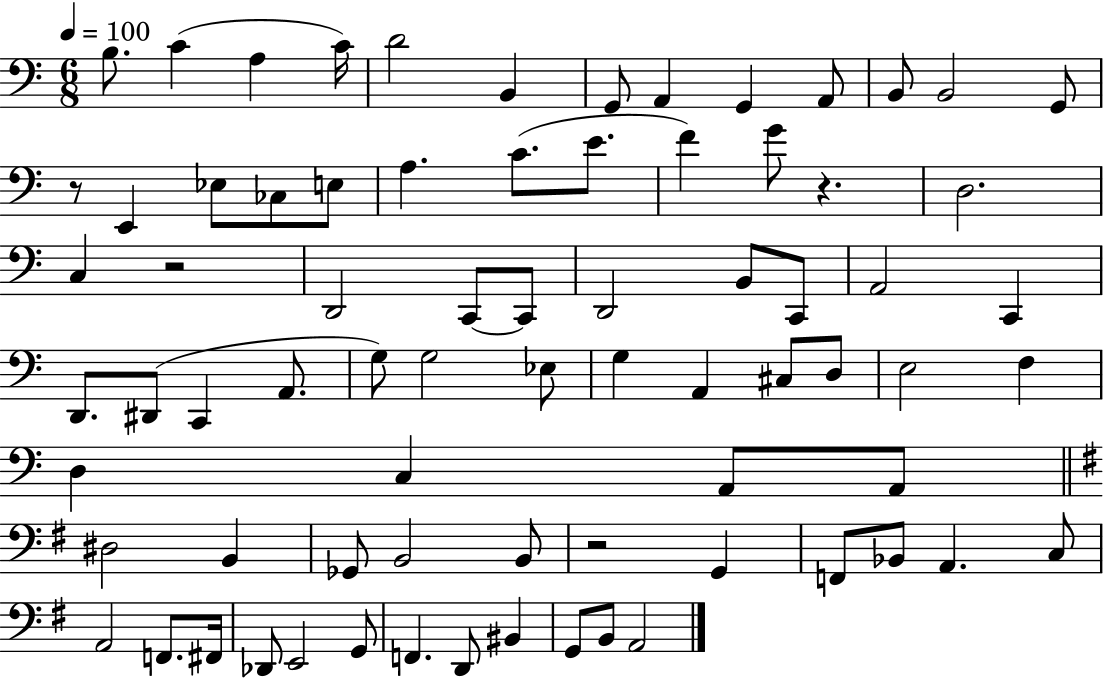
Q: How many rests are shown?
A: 4